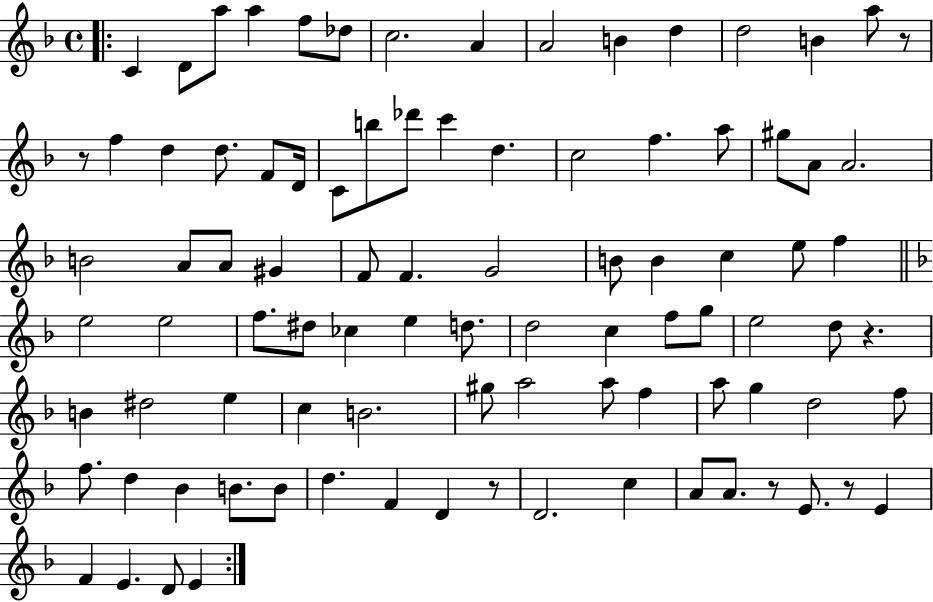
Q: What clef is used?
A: treble